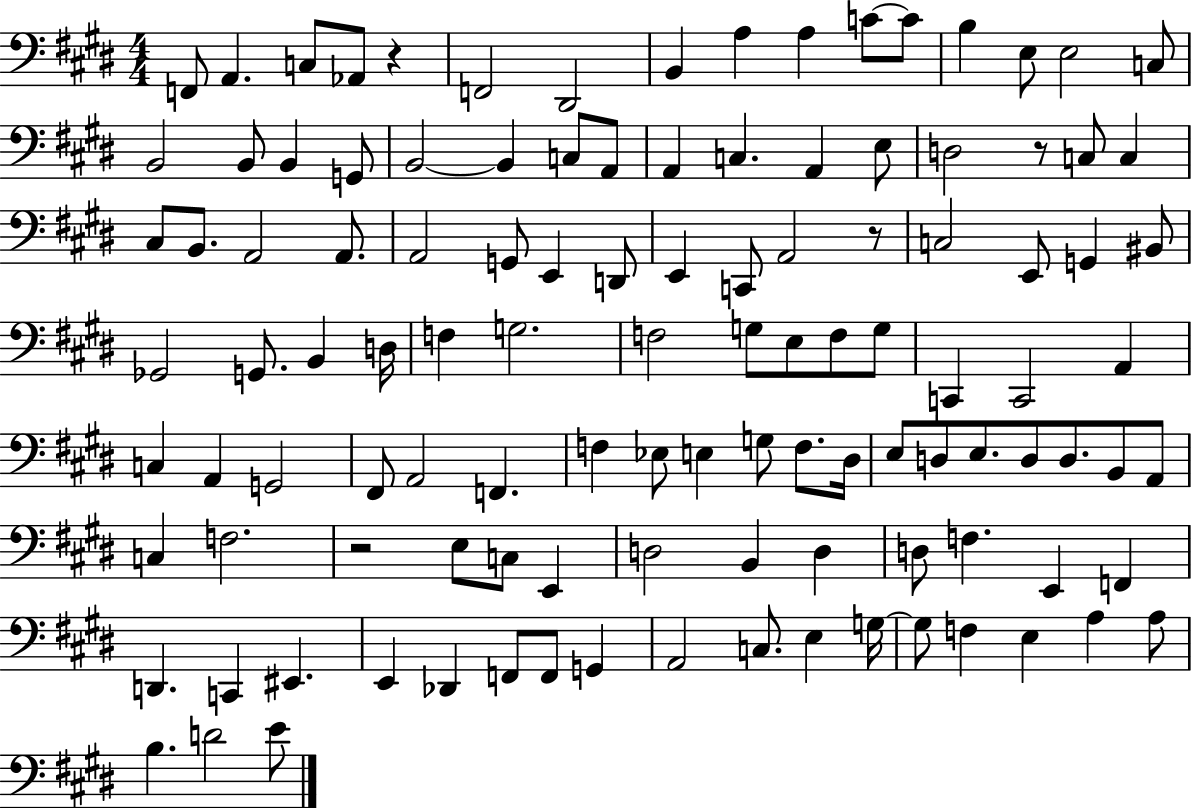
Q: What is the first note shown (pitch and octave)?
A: F2